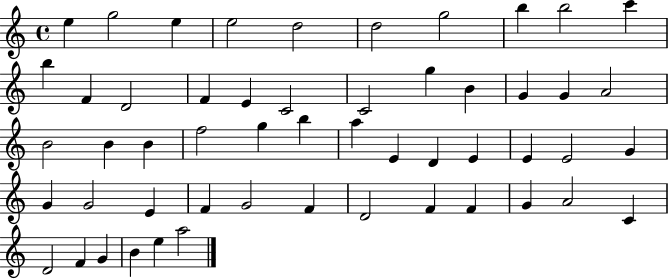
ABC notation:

X:1
T:
M:C
L:1/8
K:C
e2 g4 e2 | e4 d4 | d4 g4 | b2 b4 c'2 |
b2 F2 D4 | F2 E2 C4 | C4 g2 B2 | G2 G2 A4 |
B4 B2 B2 | f4 g2 b2 | a2 E2 D2 E2 | E2 E4 G2 |
G2 G4 E2 | F2 G4 F2 | D4 F2 F2 | G2 A4 C2 |
D4 F2 G2 | B2 e2 a4 |]